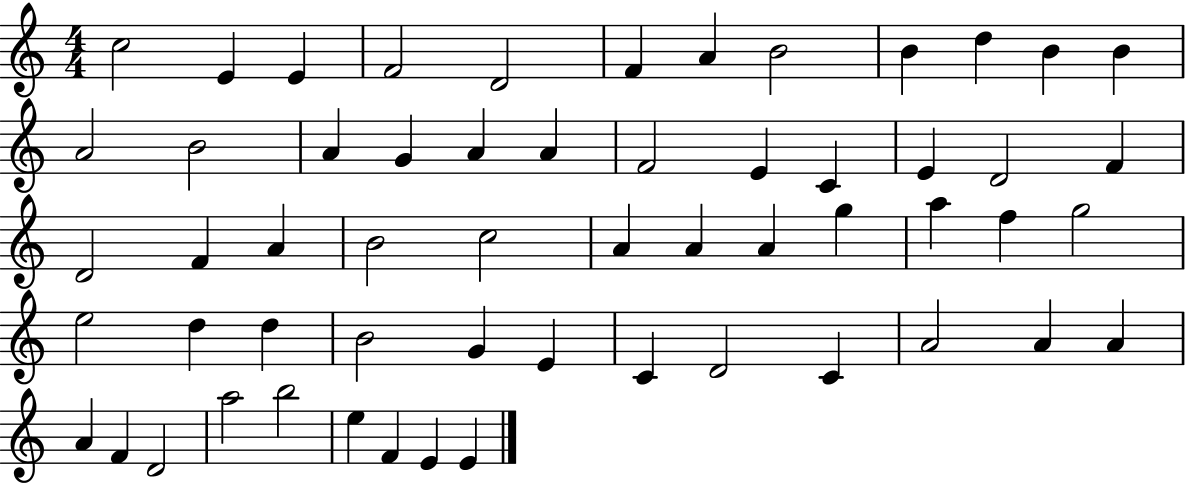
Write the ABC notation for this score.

X:1
T:
M:4/4
L:1/8
K:C
c4 E2 E2 | F4 D4 | F2 A2 B4 | B2 d2 B2 B2 |
A4 B4 | A2 G2 A2 A2 | F4 E2 C2 | E2 D4 F2 |
D4 F2 A2 | B4 c4 | A2 A2 A2 g2 | a2 f2 g4 |
e4 d2 d2 | B4 G2 E2 | C2 D4 C2 | A4 A2 A2 |
A2 F2 D4 | a4 b4 | e2 F2 E2 E2 |]